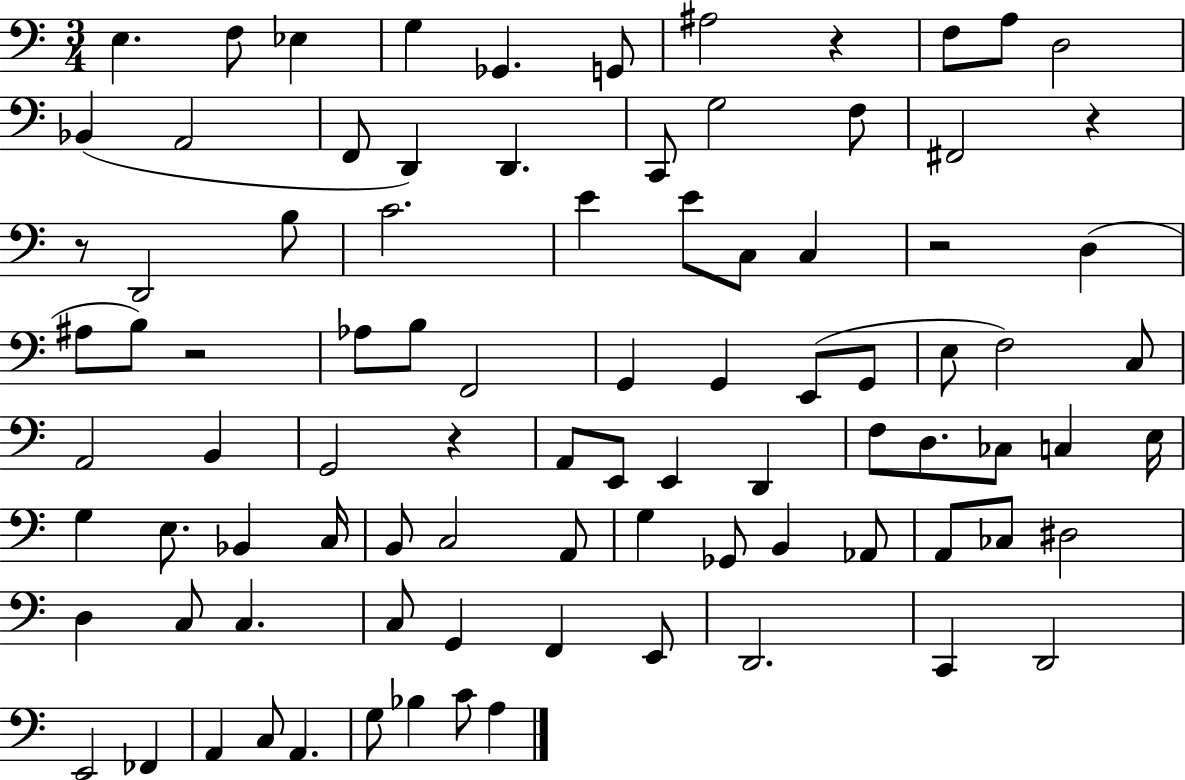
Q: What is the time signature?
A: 3/4